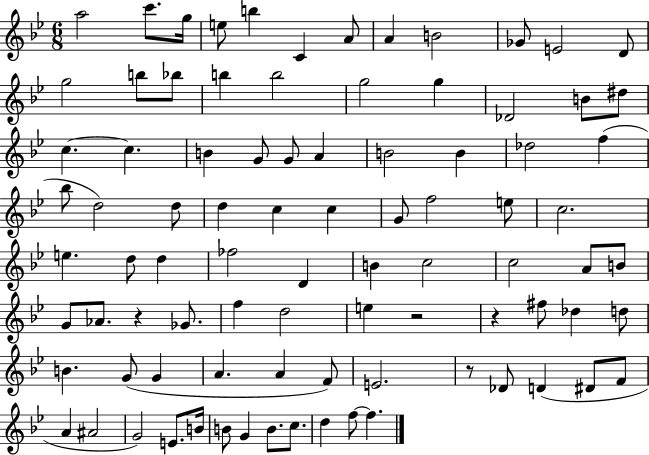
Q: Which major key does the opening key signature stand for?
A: Bb major